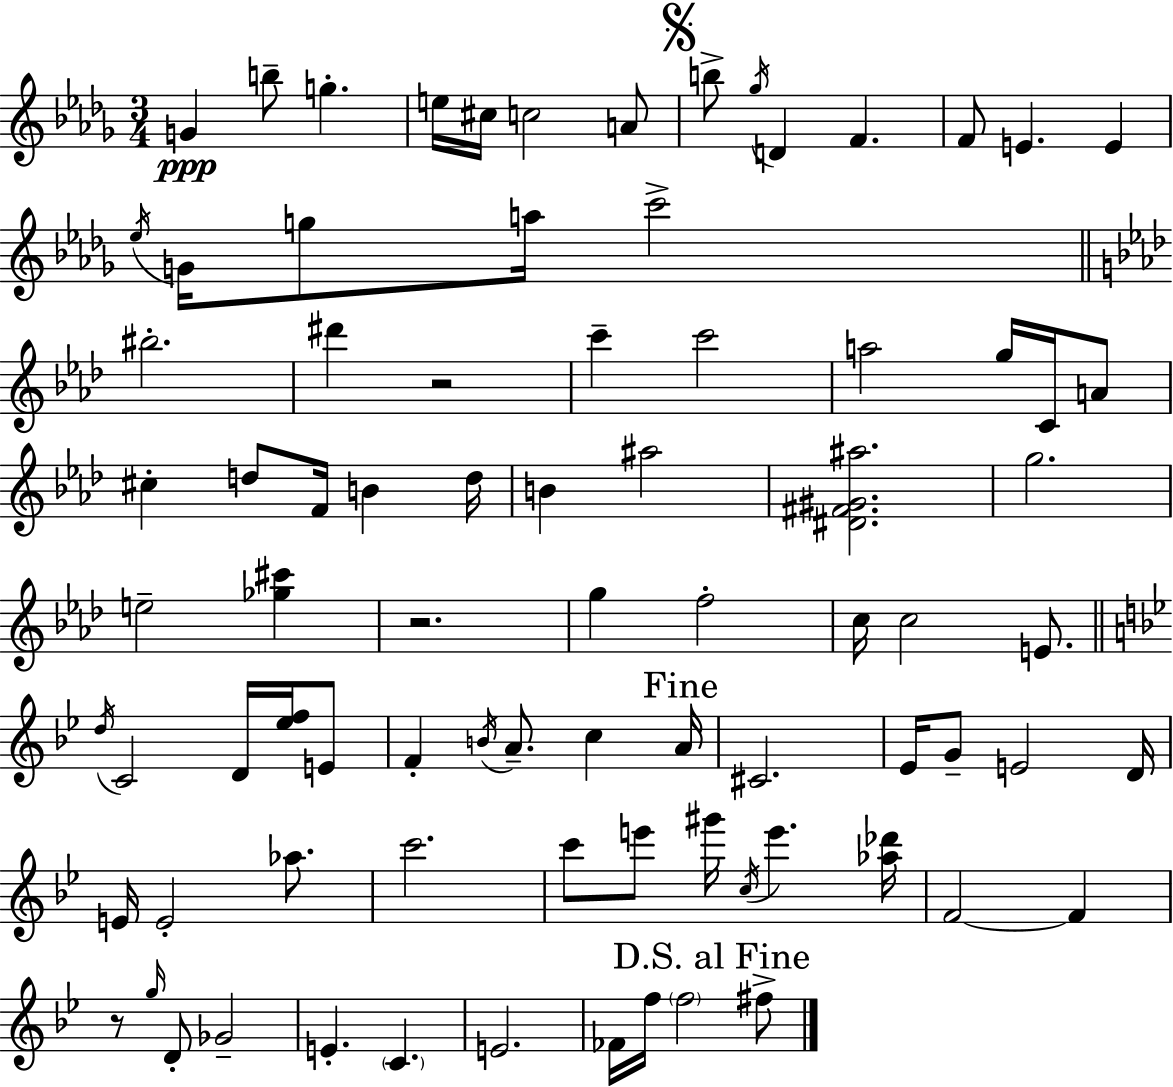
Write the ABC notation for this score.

X:1
T:
M:3/4
L:1/8
K:Bbm
!ppp!=G2 !tenuto!=b .=g3 | =e/2 ^c/2 =c4 =A !segno!| !accent!=b {/g/2} =D2 F3 | F =E3 =E2 |
{/e/2} =G/2 =g =a/2 !accent!c'4 ||
K:Ab
.^b6 | ^d'2 z4 | !tenuto!c'2 c'4 | =a4 g/2 C/2 =A |
.^c2 =d F/2 =B2 =d/2 | =B2 ^a4 | [^D^F^G^a]6 | g6 |
!tenuto!=e4 [_g^c']2 | z6 | g2 .f4 | c/2 c4 =E3/2 ||
K:Gm
{/d/2} C4 D/2 [ef]/2 =E | .F2 {/=B/2} !tenuto!A3/2 c2 A/2 "^Fine"| ^C6 | E/2 !tenuto!G =E4 D/2 |
=E/2 .=E4 _a3/2 | c'6 | c' =e' ^g'/2 {/c/2} =e'3 [_a_d']/2 | F4- F2 |
z {g/2} .D !tenuto!_G4 | .=E3 C3 | =E6 | _F/2 =f/2 =f4 !accent!^f "^D.S. al Fine"|]